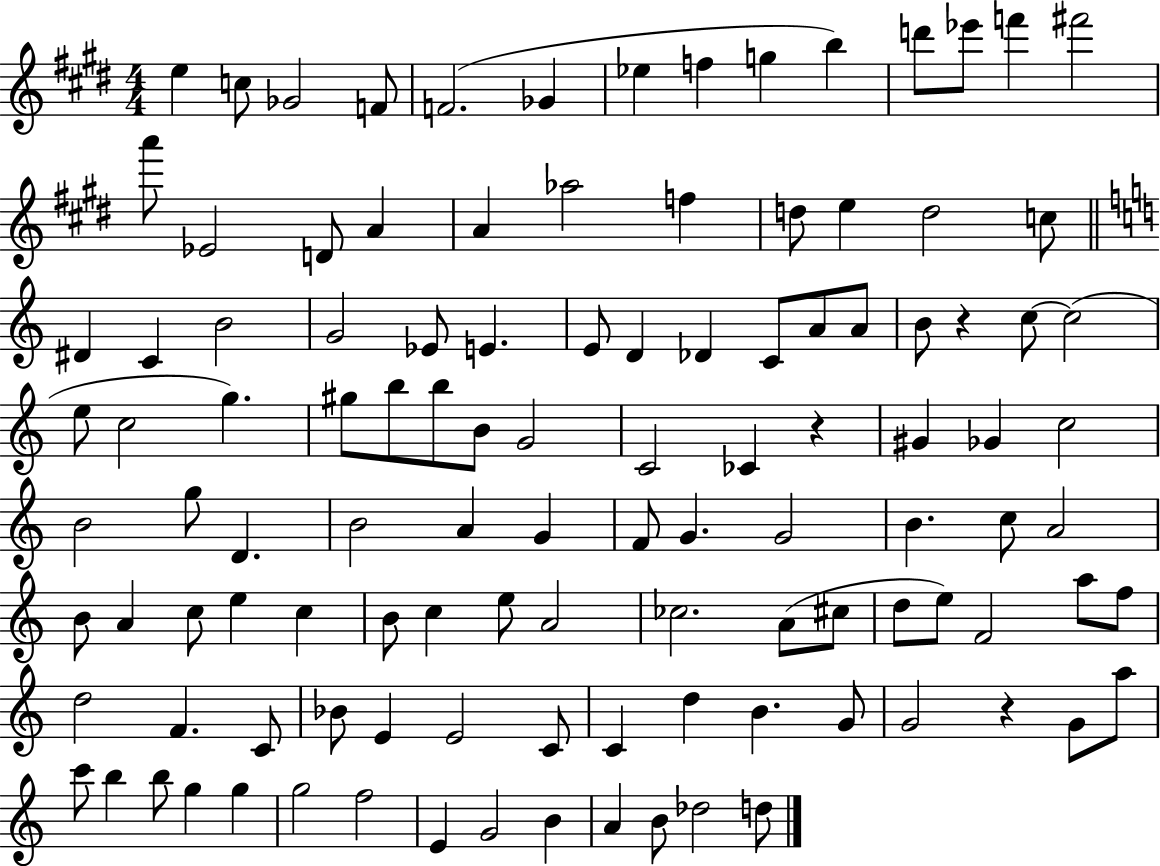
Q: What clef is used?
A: treble